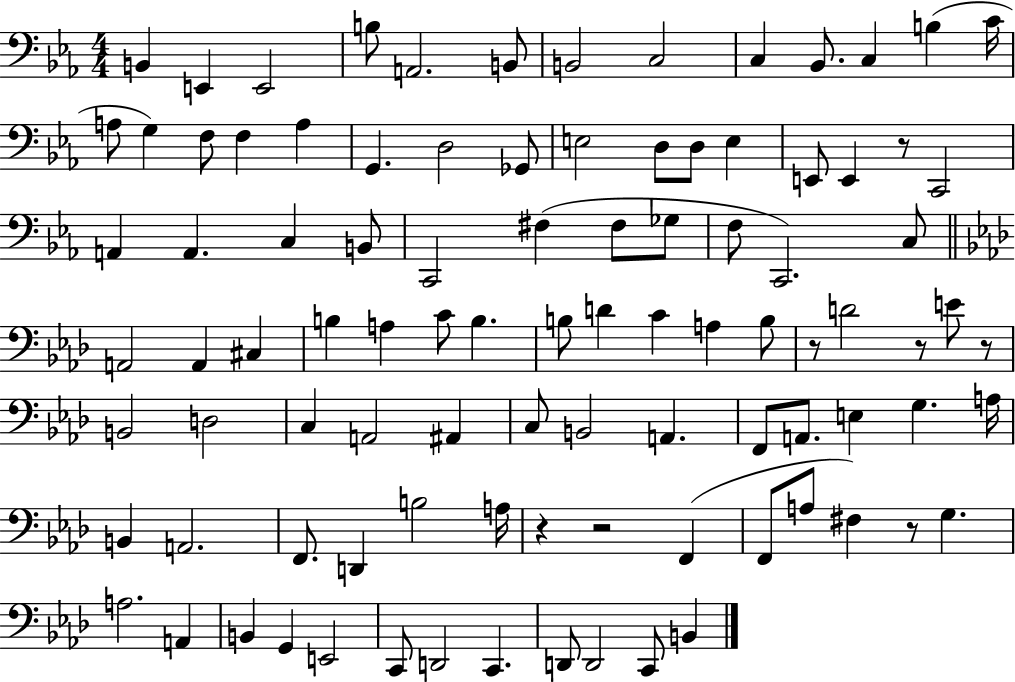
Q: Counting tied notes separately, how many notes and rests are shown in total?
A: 96